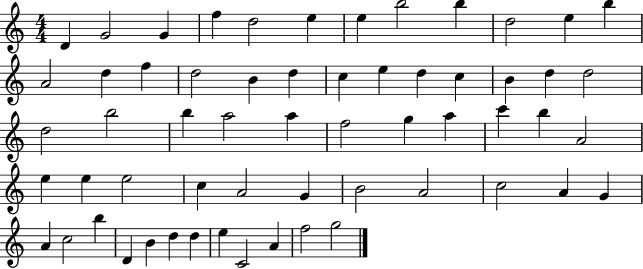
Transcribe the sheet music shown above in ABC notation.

X:1
T:
M:4/4
L:1/8
K:C
D2 G4 G2 | f2 d4 e2 | e2 b4 b2 | d4 e2 b2 |
A4 d2 f2 | d4 B2 d2 | c2 e2 d2 c2 | B2 d2 d4 |
d4 b4 | b2 a4 a2 | f4 g2 a2 | c'2 b2 A4 |
e2 e2 e4 | c2 A4 G2 | B4 A4 | c4 A2 G2 |
A2 c4 b2 | D2 B2 d2 d2 | e2 C4 A2 | f4 g4 |]